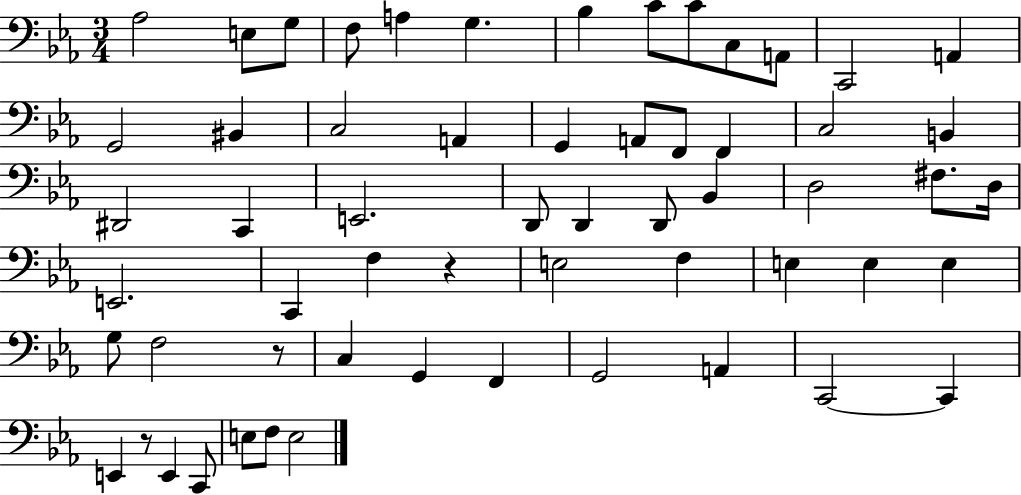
Ab3/h E3/e G3/e F3/e A3/q G3/q. Bb3/q C4/e C4/e C3/e A2/e C2/h A2/q G2/h B#2/q C3/h A2/q G2/q A2/e F2/e F2/q C3/h B2/q D#2/h C2/q E2/h. D2/e D2/q D2/e Bb2/q D3/h F#3/e. D3/s E2/h. C2/q F3/q R/q E3/h F3/q E3/q E3/q E3/q G3/e F3/h R/e C3/q G2/q F2/q G2/h A2/q C2/h C2/q E2/q R/e E2/q C2/e E3/e F3/e E3/h